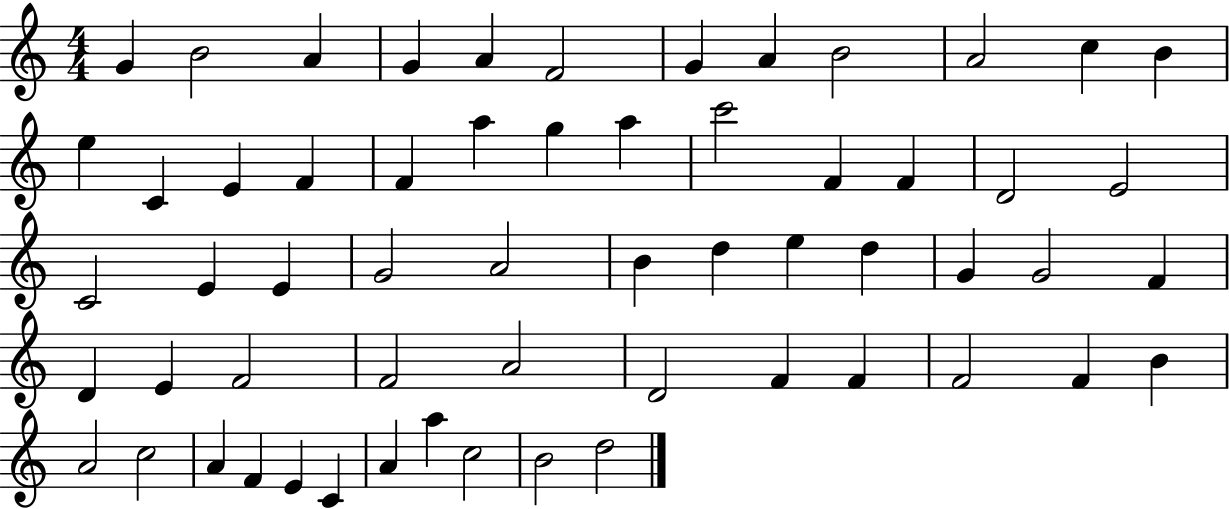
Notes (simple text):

G4/q B4/h A4/q G4/q A4/q F4/h G4/q A4/q B4/h A4/h C5/q B4/q E5/q C4/q E4/q F4/q F4/q A5/q G5/q A5/q C6/h F4/q F4/q D4/h E4/h C4/h E4/q E4/q G4/h A4/h B4/q D5/q E5/q D5/q G4/q G4/h F4/q D4/q E4/q F4/h F4/h A4/h D4/h F4/q F4/q F4/h F4/q B4/q A4/h C5/h A4/q F4/q E4/q C4/q A4/q A5/q C5/h B4/h D5/h